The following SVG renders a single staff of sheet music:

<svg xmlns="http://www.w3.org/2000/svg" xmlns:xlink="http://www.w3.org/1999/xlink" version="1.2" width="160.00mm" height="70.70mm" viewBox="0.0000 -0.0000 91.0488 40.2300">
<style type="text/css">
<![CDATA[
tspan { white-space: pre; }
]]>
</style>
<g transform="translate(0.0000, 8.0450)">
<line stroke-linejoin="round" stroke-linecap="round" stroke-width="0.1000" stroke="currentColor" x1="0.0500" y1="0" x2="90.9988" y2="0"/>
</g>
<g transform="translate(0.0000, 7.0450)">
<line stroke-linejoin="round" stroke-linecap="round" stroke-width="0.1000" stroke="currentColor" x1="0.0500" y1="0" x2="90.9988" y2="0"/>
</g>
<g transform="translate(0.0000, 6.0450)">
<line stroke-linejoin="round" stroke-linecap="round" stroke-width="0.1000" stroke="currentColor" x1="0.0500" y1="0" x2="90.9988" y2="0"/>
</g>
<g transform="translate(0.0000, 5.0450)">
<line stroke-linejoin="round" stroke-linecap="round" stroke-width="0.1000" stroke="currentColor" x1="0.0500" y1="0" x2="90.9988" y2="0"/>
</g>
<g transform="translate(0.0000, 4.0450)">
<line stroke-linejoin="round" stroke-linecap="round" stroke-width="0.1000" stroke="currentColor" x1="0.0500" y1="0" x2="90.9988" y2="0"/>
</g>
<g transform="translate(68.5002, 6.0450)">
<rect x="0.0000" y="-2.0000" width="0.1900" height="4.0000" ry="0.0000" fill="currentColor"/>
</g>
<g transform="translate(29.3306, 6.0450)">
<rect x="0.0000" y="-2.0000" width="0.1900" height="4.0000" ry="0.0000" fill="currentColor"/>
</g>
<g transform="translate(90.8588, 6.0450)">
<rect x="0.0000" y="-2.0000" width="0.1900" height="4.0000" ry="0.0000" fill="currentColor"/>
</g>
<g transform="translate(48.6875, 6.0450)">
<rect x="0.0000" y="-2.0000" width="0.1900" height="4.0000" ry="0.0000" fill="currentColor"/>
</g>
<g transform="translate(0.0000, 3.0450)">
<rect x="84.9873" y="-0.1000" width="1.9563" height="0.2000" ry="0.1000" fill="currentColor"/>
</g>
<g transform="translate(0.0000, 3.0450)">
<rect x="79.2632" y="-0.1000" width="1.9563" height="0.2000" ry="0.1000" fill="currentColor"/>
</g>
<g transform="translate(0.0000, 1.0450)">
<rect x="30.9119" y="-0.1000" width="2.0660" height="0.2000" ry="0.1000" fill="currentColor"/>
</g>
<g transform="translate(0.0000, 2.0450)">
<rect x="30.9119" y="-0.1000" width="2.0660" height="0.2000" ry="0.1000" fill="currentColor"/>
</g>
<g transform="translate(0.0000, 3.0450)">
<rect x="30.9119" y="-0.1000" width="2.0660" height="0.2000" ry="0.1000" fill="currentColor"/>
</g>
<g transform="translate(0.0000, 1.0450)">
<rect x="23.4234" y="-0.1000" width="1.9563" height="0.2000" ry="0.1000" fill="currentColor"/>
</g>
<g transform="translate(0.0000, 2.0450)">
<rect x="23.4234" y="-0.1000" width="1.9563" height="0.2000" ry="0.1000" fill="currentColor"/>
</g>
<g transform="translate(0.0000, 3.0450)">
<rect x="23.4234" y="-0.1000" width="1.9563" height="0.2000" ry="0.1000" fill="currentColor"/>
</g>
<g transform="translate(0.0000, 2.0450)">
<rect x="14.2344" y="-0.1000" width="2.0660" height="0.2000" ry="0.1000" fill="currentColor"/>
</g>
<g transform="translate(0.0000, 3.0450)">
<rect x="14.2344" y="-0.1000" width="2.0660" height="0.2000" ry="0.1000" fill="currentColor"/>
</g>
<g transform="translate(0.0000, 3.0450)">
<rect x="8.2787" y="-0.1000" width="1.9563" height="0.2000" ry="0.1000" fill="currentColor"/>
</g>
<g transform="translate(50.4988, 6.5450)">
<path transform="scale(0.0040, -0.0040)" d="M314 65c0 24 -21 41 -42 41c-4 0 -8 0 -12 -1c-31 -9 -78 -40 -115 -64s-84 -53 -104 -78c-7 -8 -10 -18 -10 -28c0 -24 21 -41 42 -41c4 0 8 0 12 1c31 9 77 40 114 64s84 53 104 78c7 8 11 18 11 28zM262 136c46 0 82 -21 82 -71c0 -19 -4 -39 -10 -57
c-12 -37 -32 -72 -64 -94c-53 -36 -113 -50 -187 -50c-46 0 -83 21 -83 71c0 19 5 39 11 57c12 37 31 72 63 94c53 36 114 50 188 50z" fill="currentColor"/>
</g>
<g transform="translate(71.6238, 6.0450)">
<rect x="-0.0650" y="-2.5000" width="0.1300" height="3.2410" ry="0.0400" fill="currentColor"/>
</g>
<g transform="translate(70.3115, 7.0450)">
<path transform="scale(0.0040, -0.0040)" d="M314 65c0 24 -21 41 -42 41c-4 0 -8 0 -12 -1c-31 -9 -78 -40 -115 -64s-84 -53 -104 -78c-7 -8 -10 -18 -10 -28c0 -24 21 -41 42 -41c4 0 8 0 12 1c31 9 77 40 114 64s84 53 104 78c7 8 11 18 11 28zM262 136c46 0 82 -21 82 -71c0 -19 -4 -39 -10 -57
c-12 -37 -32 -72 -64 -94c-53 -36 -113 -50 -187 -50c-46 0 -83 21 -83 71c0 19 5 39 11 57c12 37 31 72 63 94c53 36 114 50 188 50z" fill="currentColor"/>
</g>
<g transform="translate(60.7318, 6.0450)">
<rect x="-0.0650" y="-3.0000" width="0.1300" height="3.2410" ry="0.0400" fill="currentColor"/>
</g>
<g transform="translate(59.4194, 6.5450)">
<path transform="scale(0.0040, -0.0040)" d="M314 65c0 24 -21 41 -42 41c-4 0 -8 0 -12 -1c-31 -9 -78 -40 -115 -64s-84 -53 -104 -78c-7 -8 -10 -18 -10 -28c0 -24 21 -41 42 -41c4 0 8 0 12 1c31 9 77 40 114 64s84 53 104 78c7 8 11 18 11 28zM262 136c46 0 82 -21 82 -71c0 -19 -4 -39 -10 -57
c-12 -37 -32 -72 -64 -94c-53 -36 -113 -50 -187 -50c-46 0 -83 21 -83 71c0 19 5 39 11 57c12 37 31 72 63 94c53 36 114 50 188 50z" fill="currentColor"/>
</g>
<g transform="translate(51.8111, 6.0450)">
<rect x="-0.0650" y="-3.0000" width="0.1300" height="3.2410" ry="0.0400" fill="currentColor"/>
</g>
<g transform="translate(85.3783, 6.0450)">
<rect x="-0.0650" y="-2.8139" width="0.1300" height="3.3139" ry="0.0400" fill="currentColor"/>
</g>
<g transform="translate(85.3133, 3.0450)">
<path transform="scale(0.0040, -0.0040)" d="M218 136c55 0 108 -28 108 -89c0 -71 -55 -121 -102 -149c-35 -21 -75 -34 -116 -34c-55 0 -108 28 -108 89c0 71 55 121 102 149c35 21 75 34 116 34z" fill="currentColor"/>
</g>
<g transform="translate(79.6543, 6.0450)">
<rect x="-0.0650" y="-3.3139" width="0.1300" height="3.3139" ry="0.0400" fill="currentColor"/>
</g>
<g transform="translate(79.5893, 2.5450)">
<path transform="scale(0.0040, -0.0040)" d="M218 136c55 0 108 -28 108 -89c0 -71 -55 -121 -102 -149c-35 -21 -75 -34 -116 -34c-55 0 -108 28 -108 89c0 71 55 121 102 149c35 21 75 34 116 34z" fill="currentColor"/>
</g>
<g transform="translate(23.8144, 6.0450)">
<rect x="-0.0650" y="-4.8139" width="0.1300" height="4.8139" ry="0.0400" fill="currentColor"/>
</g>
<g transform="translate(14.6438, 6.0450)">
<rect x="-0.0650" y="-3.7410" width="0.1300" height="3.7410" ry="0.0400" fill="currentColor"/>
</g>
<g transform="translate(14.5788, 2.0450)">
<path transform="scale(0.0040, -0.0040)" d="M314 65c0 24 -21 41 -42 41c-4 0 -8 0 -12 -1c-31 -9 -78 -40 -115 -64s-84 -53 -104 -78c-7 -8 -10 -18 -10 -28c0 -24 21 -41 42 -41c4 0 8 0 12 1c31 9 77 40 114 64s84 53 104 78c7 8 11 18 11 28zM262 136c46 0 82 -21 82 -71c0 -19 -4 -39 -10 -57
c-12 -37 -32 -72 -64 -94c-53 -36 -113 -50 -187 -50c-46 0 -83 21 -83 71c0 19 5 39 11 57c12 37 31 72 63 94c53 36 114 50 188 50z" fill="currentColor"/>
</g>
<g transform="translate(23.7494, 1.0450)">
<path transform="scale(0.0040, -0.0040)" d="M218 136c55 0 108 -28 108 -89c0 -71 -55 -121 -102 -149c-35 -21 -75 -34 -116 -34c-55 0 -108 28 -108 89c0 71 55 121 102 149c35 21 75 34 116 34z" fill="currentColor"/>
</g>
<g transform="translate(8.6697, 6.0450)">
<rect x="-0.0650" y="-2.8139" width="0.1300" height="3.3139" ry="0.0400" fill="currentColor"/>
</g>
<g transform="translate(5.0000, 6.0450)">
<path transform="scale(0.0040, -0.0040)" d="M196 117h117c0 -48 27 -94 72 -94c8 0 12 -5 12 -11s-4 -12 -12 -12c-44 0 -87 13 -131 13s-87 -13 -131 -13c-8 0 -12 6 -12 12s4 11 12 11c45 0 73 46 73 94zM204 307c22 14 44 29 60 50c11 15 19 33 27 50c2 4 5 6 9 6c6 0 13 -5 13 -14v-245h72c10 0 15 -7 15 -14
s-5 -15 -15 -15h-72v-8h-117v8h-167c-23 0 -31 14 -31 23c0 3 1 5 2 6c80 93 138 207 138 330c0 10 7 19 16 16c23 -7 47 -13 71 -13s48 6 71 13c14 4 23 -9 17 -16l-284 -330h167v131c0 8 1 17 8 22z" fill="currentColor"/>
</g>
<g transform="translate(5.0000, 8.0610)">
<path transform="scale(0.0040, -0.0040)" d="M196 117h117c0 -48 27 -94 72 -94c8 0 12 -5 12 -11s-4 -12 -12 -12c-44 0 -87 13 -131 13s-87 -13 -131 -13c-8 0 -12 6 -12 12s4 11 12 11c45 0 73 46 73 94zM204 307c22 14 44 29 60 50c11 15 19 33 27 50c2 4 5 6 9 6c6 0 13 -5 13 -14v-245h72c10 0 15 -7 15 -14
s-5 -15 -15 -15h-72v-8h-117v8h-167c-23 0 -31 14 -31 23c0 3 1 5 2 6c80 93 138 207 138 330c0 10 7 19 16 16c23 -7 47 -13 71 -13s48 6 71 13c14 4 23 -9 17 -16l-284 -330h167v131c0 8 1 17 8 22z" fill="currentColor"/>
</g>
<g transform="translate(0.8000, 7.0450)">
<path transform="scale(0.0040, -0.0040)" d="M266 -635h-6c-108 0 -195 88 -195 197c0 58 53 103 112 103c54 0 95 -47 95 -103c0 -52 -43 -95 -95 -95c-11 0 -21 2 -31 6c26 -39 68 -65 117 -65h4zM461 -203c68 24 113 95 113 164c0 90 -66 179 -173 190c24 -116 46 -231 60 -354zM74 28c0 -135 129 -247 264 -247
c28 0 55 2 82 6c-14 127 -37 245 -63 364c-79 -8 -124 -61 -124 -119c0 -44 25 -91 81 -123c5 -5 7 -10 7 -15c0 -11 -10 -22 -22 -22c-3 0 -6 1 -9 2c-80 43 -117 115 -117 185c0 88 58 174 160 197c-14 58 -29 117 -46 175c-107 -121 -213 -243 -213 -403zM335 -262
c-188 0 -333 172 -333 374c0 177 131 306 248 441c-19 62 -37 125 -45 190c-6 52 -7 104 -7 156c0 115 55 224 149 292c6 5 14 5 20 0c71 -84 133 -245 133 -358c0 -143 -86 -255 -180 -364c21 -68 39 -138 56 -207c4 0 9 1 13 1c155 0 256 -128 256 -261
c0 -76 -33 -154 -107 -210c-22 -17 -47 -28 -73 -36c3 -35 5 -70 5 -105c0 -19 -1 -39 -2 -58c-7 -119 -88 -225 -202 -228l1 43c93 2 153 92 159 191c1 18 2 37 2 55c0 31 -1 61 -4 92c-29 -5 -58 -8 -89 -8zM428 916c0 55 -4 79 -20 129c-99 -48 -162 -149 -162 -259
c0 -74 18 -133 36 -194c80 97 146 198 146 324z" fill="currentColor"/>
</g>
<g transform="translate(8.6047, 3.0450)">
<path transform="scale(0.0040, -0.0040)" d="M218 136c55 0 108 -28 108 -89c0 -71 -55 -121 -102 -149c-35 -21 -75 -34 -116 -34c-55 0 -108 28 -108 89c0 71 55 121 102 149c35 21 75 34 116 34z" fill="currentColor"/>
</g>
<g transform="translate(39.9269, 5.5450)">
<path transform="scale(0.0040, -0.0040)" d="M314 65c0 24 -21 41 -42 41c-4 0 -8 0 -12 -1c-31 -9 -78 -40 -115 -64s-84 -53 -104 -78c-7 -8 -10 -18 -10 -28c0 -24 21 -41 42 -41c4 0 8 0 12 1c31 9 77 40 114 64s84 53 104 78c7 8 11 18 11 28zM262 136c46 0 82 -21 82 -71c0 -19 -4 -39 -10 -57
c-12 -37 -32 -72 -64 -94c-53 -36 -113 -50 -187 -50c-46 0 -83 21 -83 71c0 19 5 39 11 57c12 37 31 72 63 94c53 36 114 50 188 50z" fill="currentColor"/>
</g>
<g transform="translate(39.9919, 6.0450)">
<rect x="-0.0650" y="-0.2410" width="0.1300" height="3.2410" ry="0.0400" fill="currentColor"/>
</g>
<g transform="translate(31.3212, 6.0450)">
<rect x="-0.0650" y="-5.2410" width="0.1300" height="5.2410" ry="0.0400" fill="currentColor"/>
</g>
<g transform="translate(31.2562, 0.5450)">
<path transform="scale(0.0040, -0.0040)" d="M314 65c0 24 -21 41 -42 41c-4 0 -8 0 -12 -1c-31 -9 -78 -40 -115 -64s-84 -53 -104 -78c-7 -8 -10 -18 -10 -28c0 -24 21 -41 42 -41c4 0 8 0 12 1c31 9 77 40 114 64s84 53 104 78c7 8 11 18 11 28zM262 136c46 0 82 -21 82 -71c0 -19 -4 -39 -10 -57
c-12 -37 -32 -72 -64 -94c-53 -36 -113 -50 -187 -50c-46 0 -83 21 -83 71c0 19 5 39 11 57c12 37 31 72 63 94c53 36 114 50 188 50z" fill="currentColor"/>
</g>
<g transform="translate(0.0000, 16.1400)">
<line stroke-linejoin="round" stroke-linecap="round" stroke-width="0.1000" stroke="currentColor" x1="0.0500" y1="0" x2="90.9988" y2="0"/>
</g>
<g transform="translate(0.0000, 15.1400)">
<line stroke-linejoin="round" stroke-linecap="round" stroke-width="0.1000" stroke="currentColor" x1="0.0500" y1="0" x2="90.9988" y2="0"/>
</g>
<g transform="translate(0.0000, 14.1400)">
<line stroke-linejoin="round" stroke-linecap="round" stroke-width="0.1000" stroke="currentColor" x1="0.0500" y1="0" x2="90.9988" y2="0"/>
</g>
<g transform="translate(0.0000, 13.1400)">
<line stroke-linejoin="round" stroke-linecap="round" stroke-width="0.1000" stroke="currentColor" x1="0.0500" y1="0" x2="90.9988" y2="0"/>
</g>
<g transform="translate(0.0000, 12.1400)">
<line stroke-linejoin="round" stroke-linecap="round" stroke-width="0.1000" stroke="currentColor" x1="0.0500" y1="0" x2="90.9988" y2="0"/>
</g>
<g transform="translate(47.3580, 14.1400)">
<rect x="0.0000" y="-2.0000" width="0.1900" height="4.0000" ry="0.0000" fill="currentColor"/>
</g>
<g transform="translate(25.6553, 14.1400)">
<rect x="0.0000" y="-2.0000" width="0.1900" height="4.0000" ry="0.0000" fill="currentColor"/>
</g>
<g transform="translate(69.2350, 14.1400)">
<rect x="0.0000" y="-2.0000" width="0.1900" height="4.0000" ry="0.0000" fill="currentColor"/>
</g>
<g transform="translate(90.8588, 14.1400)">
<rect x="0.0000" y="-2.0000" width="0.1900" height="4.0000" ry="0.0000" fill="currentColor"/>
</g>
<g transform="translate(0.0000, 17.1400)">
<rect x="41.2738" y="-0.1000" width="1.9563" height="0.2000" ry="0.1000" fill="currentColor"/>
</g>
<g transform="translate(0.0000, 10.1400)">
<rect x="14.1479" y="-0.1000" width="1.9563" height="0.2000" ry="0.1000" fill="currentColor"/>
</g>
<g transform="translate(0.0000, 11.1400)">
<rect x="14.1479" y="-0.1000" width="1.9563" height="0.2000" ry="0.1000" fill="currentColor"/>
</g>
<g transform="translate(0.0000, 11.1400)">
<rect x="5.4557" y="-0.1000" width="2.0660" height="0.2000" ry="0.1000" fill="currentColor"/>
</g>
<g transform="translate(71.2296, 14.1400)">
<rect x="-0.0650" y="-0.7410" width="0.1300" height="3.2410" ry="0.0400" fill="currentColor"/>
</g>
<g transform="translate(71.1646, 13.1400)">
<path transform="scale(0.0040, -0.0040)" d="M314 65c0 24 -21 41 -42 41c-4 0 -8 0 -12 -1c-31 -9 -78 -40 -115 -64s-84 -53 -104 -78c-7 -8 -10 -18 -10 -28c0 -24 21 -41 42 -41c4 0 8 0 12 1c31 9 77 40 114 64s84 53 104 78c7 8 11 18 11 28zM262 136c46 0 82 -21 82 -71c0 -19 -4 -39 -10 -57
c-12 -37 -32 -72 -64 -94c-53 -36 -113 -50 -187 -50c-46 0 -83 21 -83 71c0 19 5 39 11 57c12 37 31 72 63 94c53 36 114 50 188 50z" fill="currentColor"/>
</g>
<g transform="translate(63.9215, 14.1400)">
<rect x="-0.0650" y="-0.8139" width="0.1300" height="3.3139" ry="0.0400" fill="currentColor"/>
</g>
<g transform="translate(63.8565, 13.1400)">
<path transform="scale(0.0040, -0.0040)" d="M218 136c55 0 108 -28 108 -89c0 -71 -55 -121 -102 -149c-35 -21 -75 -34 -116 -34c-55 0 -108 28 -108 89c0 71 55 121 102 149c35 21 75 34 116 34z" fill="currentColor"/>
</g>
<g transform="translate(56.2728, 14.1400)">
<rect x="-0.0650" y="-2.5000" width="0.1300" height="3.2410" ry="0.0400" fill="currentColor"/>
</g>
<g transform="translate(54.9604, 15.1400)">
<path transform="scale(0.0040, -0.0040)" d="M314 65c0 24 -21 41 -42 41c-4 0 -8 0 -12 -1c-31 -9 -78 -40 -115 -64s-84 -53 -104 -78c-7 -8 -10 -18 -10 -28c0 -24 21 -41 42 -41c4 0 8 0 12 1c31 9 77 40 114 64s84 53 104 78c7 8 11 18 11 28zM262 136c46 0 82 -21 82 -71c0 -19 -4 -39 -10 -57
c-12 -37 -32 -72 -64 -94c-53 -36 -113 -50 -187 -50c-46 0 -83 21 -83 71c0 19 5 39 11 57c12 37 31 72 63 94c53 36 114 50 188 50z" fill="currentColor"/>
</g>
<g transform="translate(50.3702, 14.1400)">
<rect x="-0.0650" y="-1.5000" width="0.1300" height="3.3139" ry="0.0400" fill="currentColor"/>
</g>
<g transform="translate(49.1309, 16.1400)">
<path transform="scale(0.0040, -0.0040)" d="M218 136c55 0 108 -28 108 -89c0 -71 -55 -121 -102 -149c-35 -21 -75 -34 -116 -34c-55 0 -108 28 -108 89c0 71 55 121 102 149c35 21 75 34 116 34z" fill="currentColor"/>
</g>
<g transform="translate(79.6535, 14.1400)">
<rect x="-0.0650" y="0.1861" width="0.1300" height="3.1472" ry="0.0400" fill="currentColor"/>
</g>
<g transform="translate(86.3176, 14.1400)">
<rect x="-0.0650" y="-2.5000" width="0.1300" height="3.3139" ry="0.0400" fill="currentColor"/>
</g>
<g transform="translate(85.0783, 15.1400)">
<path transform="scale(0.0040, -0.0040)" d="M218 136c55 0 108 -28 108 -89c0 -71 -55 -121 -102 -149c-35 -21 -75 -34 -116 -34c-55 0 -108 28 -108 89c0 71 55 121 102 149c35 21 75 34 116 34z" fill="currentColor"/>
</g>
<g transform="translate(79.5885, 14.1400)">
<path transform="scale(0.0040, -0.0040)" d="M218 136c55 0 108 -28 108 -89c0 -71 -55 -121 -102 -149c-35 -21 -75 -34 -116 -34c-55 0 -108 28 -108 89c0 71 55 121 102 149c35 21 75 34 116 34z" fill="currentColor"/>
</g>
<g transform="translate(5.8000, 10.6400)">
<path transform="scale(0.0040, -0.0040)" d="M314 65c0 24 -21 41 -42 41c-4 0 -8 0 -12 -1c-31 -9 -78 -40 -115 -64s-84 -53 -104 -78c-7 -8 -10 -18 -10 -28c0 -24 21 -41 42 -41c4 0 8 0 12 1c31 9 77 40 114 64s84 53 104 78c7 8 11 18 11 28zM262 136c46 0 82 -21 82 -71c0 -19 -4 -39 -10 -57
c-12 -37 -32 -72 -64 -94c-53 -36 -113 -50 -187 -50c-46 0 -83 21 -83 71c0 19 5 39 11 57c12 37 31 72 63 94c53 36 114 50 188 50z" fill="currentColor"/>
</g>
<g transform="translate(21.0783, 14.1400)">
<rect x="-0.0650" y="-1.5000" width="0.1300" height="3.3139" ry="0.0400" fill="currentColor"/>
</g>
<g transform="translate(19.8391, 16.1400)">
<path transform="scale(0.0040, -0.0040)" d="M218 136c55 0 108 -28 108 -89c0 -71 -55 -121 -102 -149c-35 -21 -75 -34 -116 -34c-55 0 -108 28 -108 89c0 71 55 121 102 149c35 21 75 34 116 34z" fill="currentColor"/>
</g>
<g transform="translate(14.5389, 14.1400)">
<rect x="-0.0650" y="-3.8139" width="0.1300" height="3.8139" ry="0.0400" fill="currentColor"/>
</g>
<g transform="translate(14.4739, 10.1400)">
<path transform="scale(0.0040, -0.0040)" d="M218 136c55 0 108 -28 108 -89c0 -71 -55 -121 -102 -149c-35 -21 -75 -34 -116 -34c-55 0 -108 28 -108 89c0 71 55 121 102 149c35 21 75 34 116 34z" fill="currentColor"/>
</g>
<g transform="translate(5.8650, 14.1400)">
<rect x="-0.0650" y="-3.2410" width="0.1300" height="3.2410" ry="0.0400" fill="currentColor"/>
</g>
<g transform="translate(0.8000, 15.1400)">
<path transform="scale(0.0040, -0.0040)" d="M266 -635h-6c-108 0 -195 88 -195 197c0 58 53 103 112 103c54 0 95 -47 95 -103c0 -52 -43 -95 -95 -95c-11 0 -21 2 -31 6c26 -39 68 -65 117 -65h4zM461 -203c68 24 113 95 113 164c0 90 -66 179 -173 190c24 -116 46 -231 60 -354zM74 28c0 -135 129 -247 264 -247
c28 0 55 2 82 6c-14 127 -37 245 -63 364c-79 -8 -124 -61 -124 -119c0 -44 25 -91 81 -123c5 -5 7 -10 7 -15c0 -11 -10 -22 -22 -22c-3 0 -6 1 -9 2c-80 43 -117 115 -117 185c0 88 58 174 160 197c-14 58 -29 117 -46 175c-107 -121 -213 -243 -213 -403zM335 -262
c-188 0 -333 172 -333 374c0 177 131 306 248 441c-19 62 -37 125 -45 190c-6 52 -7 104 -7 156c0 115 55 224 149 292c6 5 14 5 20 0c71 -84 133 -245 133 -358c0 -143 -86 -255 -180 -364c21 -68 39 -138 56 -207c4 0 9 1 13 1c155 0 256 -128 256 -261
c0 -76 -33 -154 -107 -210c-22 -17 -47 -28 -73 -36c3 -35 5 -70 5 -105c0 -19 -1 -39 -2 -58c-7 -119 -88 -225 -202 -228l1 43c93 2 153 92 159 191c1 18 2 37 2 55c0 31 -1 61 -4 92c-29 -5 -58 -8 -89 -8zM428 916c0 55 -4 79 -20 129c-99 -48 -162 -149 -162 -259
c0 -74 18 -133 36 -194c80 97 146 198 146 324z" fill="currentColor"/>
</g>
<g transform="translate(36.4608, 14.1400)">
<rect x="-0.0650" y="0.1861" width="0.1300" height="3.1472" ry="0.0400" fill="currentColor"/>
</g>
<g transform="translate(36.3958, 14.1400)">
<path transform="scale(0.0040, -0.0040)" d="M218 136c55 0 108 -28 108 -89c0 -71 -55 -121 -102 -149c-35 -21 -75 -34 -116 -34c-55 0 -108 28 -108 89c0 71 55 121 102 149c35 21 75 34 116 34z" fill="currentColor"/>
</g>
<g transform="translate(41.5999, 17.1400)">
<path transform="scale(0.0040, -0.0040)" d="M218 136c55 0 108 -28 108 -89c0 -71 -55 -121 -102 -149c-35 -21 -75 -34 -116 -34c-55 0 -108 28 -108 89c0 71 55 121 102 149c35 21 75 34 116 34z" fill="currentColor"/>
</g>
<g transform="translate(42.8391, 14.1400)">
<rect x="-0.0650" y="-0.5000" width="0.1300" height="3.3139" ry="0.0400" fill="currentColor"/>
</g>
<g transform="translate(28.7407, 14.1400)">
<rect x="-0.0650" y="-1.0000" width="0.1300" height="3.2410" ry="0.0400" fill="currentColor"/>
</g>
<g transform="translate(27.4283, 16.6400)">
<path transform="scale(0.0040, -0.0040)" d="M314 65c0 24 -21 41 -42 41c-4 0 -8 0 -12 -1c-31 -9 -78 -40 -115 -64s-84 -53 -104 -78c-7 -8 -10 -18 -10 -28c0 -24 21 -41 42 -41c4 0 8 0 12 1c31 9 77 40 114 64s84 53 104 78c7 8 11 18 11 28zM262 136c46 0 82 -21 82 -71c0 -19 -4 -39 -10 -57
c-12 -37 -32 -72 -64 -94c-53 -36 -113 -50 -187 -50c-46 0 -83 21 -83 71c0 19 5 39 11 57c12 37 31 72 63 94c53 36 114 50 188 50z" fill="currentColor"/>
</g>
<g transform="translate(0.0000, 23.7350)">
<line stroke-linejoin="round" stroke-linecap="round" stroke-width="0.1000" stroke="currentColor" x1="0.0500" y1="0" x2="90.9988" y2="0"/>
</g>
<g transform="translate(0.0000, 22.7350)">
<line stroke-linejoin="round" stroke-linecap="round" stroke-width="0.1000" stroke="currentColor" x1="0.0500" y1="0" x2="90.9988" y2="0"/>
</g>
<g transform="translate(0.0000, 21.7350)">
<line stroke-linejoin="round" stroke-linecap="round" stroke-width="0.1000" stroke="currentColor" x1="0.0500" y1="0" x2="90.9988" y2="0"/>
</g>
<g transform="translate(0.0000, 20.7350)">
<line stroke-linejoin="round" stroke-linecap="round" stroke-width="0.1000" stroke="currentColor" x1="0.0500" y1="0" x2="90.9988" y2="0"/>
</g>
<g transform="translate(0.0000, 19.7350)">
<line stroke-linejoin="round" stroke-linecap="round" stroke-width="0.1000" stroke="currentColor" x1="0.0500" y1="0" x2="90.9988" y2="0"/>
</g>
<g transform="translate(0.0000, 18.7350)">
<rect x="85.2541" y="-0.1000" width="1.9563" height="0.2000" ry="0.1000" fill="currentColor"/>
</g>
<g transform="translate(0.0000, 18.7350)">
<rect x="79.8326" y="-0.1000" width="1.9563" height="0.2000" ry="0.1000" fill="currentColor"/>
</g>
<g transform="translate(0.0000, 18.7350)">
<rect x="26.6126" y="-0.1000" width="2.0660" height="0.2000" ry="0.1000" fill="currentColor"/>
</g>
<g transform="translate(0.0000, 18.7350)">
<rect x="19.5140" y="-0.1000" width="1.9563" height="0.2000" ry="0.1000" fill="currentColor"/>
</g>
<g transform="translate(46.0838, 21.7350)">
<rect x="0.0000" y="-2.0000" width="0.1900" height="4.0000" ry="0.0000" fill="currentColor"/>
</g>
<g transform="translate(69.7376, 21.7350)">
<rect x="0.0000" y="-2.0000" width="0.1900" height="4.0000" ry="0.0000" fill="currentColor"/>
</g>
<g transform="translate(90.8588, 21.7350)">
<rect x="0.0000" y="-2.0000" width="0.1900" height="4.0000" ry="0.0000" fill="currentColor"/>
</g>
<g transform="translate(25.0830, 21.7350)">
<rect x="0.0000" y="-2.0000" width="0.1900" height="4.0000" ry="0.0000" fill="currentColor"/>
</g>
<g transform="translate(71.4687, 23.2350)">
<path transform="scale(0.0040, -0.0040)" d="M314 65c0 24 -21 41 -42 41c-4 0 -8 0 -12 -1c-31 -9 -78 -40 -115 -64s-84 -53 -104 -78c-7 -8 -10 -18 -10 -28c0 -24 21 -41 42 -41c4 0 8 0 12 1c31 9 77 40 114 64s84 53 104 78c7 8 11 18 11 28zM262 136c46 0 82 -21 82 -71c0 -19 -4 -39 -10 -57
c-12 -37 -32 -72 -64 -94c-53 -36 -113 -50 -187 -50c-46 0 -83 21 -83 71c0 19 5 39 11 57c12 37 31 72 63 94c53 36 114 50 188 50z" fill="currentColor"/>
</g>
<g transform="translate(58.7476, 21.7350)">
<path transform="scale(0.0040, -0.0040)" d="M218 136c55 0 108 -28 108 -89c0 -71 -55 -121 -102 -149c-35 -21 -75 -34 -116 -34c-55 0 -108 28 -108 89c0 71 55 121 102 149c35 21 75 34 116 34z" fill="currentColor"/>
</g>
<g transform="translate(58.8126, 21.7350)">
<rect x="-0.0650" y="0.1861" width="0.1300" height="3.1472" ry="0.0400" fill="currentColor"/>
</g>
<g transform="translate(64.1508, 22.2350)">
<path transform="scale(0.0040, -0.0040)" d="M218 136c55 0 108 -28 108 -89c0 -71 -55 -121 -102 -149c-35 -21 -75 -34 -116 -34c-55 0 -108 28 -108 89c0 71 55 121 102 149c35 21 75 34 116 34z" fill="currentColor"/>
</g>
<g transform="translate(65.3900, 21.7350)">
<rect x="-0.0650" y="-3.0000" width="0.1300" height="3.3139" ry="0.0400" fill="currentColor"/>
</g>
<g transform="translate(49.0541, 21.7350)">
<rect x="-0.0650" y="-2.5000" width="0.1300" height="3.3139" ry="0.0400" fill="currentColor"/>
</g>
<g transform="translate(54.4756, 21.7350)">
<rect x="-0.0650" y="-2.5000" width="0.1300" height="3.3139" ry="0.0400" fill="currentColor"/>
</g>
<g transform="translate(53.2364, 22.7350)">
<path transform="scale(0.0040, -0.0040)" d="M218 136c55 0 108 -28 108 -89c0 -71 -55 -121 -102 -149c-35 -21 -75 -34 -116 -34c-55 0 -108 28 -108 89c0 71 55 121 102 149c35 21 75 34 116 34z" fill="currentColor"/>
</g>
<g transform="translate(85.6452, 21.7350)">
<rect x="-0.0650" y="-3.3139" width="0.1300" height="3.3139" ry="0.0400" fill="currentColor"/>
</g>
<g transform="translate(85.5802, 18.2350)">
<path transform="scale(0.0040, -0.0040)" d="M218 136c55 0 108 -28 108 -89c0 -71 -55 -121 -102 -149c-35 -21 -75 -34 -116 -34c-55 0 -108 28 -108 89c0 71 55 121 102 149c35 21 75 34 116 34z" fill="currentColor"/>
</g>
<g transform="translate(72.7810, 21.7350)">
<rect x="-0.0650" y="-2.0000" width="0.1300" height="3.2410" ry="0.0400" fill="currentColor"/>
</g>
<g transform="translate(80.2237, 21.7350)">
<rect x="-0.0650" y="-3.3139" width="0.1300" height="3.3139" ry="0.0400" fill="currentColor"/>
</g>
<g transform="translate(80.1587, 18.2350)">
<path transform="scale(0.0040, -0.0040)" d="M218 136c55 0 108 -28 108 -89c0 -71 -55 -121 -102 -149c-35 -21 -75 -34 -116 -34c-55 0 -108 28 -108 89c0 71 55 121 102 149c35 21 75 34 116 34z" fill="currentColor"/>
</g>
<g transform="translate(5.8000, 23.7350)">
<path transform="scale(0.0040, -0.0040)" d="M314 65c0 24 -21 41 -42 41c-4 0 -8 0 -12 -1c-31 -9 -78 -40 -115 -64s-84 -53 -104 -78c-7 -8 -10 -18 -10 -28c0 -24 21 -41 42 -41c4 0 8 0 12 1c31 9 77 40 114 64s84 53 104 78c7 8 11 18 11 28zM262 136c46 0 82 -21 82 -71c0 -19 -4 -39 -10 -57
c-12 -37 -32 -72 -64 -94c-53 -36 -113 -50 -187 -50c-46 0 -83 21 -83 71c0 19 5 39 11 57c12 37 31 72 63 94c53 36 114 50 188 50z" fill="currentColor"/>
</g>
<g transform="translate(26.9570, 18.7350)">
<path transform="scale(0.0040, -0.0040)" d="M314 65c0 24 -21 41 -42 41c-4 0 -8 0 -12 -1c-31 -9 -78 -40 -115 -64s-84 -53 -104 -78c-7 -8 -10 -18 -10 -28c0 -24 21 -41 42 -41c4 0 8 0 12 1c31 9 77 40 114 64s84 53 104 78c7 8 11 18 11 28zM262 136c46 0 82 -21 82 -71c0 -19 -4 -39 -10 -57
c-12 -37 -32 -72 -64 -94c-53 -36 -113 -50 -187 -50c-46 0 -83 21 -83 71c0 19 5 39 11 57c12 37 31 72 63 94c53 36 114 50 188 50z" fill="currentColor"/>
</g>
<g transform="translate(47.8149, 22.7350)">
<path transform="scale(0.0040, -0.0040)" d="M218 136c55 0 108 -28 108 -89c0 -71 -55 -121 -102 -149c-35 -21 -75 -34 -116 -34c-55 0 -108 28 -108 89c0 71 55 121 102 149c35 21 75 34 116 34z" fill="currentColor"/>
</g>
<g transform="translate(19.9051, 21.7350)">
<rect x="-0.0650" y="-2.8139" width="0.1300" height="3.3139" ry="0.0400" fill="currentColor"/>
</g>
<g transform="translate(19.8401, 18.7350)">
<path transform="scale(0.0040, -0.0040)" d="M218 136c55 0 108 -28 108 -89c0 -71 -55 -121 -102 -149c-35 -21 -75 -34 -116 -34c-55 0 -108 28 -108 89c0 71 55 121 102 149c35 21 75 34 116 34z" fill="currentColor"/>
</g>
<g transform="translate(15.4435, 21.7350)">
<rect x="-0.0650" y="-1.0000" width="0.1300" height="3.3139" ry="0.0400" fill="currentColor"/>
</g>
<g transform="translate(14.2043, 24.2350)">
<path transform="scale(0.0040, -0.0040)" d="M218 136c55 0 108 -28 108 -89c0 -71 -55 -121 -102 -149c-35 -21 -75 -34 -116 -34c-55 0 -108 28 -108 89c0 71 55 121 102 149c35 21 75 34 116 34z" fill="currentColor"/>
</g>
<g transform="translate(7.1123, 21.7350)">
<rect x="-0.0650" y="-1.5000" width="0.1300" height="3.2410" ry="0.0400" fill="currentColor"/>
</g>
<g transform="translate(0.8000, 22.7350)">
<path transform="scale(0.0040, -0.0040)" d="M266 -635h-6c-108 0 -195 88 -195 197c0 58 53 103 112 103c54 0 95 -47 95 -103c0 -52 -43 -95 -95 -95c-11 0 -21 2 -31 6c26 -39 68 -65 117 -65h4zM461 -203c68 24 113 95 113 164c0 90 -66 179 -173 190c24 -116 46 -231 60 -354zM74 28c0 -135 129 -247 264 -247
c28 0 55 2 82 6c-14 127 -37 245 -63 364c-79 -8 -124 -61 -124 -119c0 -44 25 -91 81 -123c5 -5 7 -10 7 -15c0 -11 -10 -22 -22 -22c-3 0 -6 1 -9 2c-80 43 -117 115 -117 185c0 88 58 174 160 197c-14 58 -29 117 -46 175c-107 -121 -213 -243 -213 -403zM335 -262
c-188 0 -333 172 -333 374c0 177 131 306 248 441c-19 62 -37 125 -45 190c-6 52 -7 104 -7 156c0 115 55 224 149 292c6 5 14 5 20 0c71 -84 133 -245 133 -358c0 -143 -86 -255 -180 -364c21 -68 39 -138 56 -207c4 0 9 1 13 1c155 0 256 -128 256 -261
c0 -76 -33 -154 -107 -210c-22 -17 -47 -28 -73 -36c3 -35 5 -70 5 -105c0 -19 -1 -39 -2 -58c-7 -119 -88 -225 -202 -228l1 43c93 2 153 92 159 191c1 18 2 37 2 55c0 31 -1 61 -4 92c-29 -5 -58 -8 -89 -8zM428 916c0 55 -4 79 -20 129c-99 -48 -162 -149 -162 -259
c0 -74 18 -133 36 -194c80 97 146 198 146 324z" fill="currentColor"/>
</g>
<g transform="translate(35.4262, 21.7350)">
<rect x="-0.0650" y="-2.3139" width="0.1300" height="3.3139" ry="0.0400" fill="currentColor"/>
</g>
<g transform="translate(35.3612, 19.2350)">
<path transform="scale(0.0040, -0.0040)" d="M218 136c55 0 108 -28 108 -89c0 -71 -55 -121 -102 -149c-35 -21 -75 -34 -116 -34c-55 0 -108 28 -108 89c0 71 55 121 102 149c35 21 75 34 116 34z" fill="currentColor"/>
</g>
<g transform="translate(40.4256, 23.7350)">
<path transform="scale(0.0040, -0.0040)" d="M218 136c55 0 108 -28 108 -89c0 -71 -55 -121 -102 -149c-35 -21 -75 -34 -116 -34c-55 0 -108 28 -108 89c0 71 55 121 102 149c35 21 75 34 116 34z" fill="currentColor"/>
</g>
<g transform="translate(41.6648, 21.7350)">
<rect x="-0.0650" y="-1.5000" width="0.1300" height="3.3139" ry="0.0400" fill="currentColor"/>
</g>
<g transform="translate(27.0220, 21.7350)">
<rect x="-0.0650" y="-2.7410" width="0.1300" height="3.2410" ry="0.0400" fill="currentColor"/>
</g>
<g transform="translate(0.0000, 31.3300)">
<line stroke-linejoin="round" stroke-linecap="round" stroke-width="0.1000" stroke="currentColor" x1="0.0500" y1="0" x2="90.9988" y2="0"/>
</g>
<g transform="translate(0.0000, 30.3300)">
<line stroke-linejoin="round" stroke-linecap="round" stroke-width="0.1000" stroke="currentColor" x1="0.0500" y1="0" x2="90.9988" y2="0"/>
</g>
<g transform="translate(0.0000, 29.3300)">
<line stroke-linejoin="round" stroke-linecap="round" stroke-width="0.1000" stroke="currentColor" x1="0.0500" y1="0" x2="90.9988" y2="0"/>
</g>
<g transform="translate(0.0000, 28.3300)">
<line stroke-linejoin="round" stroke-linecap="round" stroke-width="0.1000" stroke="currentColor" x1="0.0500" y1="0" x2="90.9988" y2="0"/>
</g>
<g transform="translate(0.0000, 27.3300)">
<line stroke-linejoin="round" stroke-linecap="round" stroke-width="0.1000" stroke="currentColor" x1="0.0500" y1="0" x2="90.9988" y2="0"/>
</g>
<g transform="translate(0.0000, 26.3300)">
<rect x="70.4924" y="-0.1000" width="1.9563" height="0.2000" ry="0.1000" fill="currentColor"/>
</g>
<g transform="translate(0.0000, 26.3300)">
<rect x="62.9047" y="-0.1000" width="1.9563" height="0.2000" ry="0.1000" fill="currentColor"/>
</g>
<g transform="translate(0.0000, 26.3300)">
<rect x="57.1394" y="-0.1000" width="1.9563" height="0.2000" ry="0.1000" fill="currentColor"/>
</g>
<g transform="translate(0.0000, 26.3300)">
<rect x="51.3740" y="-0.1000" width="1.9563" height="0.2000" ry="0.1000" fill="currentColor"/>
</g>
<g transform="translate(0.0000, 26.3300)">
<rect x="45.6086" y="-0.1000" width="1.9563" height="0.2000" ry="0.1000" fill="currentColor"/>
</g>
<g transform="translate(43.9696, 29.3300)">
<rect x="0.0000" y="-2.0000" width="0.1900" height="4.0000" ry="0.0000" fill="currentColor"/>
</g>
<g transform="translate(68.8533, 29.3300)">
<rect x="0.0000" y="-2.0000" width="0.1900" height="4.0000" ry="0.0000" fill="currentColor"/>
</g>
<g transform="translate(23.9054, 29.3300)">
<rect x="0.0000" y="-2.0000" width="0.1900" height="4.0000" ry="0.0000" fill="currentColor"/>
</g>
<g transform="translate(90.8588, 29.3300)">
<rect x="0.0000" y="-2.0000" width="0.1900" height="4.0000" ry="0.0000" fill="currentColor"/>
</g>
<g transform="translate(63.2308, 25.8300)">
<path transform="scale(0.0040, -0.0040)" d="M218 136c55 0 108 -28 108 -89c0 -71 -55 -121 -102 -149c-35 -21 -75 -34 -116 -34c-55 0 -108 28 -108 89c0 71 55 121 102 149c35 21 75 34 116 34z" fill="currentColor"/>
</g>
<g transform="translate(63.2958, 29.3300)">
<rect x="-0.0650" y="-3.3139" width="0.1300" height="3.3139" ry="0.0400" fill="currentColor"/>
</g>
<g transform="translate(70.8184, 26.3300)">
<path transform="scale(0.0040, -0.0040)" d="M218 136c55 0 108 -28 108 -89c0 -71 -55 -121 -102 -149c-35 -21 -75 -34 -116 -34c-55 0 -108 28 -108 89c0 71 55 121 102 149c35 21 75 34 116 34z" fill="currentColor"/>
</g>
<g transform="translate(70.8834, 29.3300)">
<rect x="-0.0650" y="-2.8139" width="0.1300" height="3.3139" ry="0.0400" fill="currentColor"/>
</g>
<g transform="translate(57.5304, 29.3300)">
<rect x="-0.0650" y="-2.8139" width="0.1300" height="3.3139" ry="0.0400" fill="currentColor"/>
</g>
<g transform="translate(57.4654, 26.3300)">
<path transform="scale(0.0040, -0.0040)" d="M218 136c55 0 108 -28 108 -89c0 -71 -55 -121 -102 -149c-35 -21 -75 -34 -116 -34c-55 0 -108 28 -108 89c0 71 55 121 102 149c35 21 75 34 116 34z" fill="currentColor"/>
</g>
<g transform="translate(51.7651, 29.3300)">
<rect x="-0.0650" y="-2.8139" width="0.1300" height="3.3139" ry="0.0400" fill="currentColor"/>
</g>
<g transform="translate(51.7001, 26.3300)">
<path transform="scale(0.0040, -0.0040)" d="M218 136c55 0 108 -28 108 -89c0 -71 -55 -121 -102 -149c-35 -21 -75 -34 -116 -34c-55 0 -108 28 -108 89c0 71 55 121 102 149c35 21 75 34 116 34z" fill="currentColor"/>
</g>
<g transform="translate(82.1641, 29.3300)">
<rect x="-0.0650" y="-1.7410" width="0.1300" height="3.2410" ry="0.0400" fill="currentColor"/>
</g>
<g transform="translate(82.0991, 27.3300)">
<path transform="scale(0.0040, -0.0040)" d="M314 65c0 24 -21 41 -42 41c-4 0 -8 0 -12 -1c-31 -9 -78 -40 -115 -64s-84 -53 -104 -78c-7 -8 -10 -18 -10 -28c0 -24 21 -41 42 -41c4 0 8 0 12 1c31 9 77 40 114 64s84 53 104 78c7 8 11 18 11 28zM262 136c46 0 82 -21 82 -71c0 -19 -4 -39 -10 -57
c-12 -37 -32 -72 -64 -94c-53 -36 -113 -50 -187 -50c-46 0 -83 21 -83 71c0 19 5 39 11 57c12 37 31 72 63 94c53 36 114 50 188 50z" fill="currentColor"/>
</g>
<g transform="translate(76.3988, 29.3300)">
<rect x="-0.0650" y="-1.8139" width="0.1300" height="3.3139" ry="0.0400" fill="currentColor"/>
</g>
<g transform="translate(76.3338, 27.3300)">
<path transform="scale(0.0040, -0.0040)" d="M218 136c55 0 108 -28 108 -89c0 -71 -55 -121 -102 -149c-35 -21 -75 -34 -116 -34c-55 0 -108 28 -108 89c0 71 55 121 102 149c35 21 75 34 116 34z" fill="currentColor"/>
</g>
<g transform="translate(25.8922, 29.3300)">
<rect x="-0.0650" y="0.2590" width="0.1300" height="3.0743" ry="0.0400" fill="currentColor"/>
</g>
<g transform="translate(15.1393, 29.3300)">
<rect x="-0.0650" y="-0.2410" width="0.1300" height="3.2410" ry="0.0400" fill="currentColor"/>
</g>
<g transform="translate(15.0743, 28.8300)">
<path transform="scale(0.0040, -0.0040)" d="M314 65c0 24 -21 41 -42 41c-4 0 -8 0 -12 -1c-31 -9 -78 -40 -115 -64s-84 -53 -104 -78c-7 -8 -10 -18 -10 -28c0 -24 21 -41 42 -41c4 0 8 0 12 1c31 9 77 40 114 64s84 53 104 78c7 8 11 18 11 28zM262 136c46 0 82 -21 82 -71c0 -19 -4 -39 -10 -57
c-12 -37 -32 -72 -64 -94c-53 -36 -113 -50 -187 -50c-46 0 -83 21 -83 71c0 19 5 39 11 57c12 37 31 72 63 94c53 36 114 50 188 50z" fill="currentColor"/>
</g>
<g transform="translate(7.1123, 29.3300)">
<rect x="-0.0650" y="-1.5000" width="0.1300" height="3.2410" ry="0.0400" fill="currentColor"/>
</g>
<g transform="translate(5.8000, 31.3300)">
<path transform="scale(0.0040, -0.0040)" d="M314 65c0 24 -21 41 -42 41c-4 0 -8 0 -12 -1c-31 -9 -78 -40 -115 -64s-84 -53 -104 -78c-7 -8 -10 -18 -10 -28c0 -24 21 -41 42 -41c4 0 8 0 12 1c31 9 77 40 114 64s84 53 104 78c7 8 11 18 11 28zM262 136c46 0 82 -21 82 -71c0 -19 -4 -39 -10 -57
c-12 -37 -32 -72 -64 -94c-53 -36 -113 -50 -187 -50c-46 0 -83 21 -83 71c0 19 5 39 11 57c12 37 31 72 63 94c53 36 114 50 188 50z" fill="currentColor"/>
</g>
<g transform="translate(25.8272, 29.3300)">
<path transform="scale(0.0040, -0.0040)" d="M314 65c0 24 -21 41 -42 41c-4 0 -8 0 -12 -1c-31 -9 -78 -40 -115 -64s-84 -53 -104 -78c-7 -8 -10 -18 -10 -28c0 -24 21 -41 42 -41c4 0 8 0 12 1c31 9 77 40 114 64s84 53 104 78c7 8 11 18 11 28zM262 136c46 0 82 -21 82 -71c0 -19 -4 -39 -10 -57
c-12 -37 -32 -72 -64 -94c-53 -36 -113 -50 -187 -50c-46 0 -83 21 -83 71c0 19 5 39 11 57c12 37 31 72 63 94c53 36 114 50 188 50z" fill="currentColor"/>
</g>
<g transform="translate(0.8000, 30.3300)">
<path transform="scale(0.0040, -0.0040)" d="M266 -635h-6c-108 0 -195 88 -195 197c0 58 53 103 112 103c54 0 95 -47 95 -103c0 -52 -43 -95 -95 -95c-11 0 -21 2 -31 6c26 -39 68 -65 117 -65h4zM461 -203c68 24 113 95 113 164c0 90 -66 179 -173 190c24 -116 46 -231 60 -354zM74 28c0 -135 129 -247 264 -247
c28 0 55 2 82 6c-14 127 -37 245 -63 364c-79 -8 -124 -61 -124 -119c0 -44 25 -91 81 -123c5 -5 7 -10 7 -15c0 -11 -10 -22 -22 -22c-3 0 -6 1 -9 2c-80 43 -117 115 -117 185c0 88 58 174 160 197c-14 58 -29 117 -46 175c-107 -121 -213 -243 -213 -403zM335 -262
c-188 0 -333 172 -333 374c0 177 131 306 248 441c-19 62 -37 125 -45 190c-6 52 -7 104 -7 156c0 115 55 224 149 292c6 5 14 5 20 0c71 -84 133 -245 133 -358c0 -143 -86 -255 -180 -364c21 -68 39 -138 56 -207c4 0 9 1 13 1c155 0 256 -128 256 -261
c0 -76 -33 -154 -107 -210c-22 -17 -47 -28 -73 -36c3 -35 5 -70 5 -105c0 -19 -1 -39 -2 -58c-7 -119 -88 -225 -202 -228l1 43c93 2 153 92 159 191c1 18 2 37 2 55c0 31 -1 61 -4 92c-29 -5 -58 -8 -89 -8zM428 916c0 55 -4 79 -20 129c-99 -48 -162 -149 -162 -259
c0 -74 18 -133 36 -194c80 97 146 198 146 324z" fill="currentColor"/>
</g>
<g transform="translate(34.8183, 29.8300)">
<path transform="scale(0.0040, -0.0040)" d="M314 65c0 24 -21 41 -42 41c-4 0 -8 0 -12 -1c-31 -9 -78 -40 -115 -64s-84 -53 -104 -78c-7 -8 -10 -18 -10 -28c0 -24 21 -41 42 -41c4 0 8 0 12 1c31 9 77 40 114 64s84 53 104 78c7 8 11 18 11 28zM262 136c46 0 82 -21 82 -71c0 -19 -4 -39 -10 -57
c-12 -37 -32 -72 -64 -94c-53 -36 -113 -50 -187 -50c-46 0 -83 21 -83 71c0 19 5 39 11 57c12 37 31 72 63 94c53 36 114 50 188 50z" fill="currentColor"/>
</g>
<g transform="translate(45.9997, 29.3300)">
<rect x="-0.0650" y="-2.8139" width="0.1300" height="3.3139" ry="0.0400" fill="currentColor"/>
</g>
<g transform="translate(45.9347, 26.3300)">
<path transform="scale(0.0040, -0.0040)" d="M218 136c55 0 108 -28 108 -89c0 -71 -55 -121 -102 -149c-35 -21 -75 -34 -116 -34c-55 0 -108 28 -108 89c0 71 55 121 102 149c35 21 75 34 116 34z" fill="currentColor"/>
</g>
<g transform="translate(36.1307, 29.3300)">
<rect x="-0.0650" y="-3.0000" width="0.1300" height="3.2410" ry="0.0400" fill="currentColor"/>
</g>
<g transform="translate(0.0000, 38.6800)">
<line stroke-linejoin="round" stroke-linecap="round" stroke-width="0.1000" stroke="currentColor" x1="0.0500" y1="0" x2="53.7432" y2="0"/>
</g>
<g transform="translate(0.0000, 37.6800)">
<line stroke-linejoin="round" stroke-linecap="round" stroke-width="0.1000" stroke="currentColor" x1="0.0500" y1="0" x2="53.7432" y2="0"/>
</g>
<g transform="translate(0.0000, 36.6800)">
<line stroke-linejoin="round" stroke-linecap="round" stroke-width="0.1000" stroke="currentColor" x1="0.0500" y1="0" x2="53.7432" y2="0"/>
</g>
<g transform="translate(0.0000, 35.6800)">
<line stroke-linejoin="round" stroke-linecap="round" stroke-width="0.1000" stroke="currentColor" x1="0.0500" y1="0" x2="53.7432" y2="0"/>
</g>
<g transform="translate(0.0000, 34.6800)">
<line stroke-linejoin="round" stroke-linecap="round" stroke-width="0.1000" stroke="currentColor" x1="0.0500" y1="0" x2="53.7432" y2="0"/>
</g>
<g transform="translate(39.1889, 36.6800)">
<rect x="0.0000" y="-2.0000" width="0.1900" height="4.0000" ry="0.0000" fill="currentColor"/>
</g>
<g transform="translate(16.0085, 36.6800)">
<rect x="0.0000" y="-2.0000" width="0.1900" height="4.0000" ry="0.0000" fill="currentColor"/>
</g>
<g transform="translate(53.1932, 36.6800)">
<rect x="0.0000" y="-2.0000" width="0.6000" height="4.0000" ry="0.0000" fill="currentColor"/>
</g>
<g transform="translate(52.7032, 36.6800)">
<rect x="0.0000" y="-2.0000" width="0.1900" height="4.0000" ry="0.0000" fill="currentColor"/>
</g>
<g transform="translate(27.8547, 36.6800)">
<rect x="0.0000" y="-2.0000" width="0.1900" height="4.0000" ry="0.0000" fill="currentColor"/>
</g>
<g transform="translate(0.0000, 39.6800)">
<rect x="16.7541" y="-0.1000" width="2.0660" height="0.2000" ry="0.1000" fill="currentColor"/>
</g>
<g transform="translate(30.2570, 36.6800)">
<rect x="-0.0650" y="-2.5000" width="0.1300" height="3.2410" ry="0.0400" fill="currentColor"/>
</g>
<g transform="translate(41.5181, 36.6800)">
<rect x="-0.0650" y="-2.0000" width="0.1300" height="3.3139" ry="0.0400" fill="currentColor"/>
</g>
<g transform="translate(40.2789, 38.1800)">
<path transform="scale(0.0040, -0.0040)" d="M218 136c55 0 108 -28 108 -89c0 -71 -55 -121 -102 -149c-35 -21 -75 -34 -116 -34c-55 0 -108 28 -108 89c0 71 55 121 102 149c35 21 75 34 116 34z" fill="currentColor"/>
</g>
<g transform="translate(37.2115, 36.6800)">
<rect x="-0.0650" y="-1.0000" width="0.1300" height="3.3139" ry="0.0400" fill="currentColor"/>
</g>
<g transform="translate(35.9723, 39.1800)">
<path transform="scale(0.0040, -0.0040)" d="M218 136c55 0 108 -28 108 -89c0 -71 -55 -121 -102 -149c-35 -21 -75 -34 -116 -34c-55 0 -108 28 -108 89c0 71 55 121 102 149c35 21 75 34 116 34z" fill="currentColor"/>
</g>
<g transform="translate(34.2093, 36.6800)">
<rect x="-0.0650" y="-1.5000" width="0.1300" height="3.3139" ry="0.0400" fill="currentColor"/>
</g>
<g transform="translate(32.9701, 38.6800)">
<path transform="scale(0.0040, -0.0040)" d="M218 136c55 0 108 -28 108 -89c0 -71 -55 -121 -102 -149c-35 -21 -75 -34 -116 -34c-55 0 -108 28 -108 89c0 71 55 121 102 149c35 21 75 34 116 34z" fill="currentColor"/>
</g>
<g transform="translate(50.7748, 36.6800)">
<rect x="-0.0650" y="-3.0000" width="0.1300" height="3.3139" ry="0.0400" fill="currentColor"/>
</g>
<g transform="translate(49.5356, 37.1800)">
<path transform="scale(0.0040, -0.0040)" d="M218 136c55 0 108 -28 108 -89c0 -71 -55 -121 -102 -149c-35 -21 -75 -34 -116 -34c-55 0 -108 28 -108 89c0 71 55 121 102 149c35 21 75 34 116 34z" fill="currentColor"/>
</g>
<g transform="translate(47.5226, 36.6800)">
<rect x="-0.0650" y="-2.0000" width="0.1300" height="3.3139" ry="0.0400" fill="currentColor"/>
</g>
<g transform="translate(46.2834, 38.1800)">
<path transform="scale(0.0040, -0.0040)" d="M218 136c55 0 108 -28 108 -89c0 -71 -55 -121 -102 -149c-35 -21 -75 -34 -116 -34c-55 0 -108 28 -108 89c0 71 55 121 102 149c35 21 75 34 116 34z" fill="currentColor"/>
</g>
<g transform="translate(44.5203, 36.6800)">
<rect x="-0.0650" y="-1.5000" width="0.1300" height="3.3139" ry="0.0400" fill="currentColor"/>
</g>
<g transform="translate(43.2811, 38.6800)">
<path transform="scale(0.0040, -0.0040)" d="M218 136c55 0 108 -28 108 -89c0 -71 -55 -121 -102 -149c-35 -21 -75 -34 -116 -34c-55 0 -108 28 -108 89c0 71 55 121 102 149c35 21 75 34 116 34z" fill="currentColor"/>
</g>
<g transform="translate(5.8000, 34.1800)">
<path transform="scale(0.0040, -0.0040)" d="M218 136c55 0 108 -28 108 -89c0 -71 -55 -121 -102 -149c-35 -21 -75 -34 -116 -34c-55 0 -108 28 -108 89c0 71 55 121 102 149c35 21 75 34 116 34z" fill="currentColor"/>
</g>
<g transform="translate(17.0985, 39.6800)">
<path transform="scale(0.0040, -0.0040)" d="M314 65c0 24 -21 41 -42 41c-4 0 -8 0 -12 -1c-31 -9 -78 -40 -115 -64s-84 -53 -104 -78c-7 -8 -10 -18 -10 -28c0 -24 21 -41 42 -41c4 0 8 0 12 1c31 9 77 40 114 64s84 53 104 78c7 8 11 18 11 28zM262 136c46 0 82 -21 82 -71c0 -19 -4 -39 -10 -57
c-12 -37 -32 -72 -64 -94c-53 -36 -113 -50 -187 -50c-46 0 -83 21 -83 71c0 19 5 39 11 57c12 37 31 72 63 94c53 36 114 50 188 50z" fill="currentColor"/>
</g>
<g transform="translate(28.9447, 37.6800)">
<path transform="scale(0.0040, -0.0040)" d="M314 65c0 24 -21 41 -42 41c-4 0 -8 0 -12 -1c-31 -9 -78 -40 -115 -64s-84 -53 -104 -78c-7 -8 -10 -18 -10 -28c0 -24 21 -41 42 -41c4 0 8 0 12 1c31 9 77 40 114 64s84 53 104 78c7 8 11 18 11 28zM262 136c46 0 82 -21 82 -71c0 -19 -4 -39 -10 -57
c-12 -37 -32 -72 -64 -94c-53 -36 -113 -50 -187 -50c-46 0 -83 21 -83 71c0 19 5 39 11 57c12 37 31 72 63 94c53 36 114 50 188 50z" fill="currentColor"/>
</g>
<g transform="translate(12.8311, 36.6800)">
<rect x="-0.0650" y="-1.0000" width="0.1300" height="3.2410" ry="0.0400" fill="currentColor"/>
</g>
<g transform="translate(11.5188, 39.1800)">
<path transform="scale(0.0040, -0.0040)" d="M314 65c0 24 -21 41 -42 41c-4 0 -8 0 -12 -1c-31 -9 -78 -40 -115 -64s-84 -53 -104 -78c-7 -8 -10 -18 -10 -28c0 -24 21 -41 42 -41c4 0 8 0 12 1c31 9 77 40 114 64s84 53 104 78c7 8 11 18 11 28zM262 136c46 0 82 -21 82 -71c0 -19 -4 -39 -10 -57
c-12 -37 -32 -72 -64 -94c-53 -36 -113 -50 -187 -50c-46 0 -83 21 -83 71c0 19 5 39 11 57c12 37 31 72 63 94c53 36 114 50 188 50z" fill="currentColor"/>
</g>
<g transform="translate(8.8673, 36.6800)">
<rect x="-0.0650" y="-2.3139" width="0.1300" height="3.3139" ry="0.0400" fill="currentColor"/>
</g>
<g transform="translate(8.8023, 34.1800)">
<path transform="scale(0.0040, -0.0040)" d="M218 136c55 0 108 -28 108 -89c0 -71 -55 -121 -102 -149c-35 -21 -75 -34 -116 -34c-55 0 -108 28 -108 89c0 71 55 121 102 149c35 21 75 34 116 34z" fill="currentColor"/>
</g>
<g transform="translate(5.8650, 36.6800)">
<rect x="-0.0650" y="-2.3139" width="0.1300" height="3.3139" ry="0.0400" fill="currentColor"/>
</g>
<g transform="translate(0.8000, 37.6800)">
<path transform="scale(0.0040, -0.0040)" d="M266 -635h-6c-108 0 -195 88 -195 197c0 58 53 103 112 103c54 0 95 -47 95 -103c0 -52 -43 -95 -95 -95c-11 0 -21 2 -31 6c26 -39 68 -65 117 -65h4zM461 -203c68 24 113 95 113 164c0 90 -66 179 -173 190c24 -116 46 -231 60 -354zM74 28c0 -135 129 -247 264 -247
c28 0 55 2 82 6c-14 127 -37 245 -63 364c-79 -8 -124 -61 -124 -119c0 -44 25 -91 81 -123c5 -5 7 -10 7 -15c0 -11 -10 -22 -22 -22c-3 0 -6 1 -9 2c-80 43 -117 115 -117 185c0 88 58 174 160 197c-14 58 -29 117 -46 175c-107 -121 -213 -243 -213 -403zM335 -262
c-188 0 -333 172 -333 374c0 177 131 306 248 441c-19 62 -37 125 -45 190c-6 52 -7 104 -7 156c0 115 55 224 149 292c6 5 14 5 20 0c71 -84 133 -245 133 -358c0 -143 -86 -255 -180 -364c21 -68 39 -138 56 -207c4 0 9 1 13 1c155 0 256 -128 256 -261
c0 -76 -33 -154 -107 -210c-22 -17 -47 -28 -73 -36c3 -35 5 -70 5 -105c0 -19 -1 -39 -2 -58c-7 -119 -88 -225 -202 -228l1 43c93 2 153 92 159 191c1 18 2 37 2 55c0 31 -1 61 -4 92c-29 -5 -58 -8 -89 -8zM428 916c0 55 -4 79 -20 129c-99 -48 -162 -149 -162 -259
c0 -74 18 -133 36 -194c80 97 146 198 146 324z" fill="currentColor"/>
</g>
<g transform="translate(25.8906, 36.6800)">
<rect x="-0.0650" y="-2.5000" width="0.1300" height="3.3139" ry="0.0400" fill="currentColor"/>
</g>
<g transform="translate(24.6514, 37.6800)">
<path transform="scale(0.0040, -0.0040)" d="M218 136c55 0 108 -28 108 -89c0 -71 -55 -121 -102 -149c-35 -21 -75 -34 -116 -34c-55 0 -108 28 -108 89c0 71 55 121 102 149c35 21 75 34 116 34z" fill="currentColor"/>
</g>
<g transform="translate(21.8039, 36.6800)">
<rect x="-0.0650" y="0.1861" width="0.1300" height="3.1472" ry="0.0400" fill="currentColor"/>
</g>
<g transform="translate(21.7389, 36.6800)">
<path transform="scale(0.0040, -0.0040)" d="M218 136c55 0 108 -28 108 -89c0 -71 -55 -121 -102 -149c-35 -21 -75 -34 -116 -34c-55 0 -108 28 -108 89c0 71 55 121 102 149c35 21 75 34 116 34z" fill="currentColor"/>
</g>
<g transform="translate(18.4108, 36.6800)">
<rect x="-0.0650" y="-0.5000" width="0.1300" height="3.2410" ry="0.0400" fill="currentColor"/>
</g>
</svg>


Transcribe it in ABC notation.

X:1
T:
M:4/4
L:1/8
K:C
a2 c'4 e'2 | f'4 c4 | A4 A4 | G4 b2 a2 |
b4 c'2 E2 | D4 B2 C2 | E2 G4 d2 | d4 B2 G2 |
E4 D2 a2 | a4 g2 E2 | G2 G2 B2 A2 | F4 b2 b2 |
E4 c4 | B4 A4 | a2 a2 a2 b2 | a2 f2 f4 |
g2 g2 D4 | C4 B2 G2 | G4 E2 D2 | F2 E2 F2 A2 |]